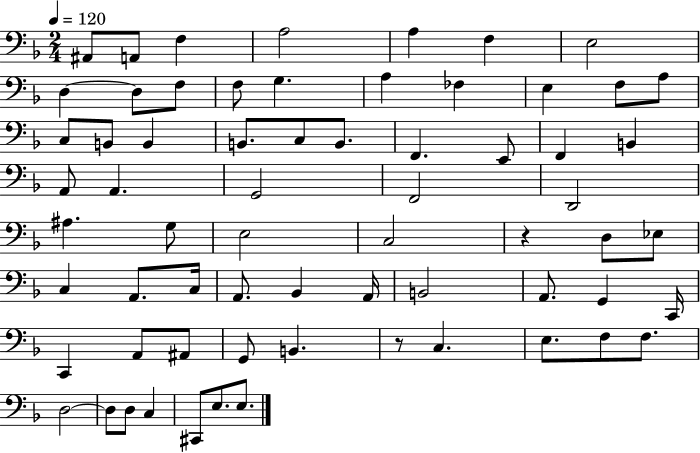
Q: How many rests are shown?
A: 2